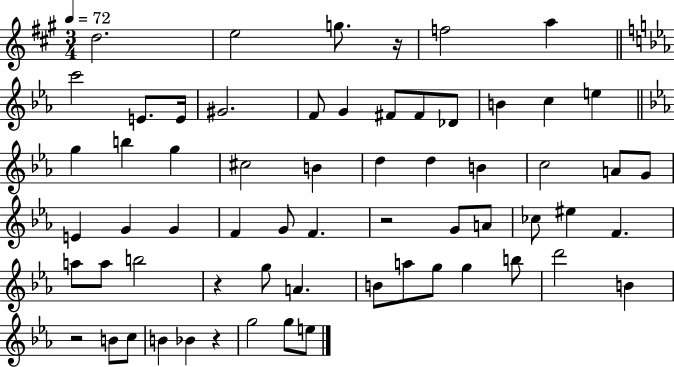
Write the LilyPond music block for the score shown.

{
  \clef treble
  \numericTimeSignature
  \time 3/4
  \key a \major
  \tempo 4 = 72
  d''2. | e''2 g''8. r16 | f''2 a''4 | \bar "||" \break \key c \minor c'''2 e'8. e'16 | gis'2. | f'8 g'4 fis'8 fis'8 des'8 | b'4 c''4 e''4 | \break \bar "||" \break \key ees \major g''4 b''4 g''4 | cis''2 b'4 | d''4 d''4 b'4 | c''2 a'8 g'8 | \break e'4 g'4 g'4 | f'4 g'8 f'4. | r2 g'8 a'8 | ces''8 eis''4 f'4. | \break a''8 a''8 b''2 | r4 g''8 a'4. | b'8 a''8 g''8 g''4 b''8 | d'''2 b'4 | \break r2 b'8 c''8 | b'4 bes'4 r4 | g''2 g''8 e''8 | \bar "|."
}